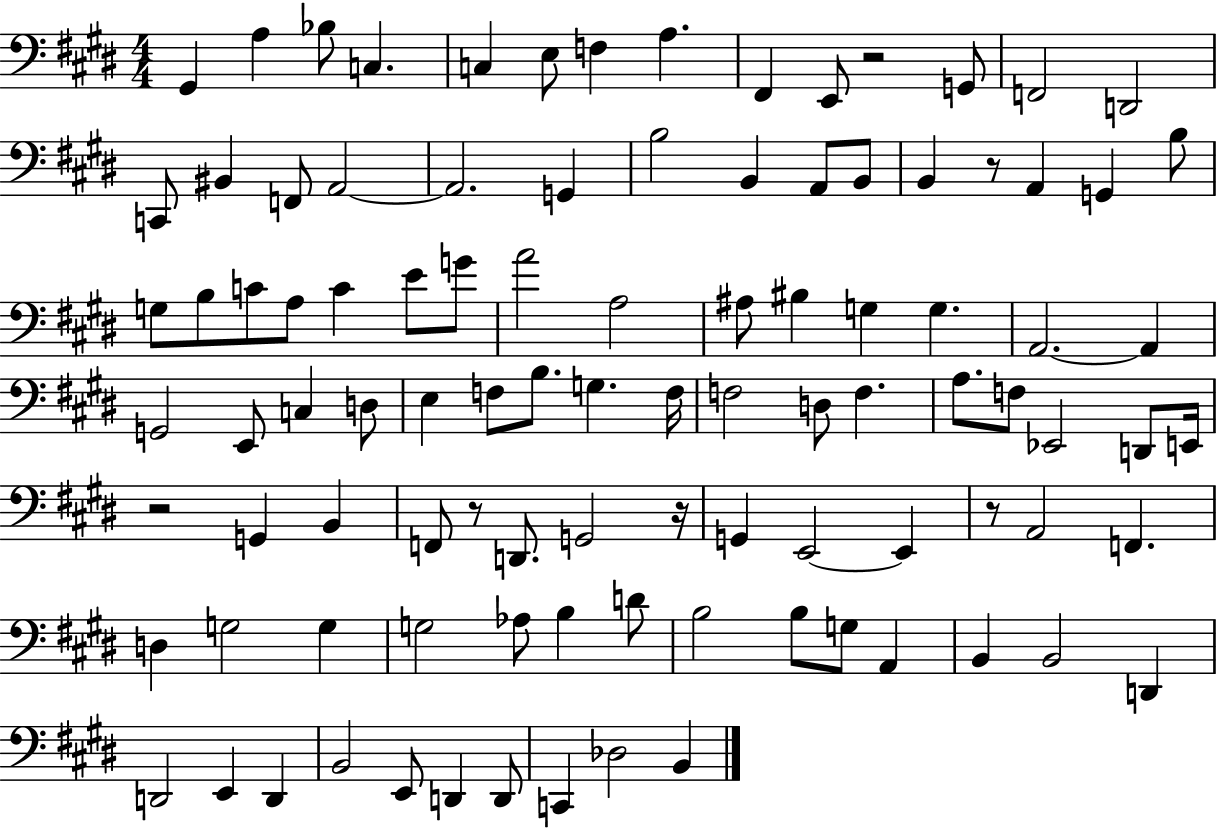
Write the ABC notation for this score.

X:1
T:
M:4/4
L:1/8
K:E clef=bass
G,,2 A,2 _B, =C,3 | =C,2 E, =F,2 A,3 | F,,2 E,, z4 =G,, | =F,,4 =D,,4 |
=C,, ^B,,2 =F,, A,,4- | A,,6 =G,,2 | B,4 B,,2 A,, B,, | B,,2 z A,,2 =G,,2 B, |
=G, B, =C A, =C2 E =G | A4 A,4 | ^A, ^B,2 =G,2 =G,3 | A,,6- A,,2 |
=G,,4 E,, =C,2 =D, | E,2 =F, B,3/2 =G,3 =F,/2 | =F,4 =D, =F,3 | A,3/2 =F, _E,,4 =D,, =E,,/2 |
z4 =G,,2 B,,2 | =F,, z =D,,3/2 =G,,4 z/2 | =G,,2 E,,4- E,,2 | z A,,4 =F,,3 |
=D,2 =G,4 =G,2 | =G,4 _A, B,2 =D | B,4 B, =G, A,,2 | B,,2 B,,4 =D,,2 |
=D,,4 E,,2 =D,,2 | B,,4 E,, =D,,2 =D,, | =C,,2 _D,4 B,,2 |]